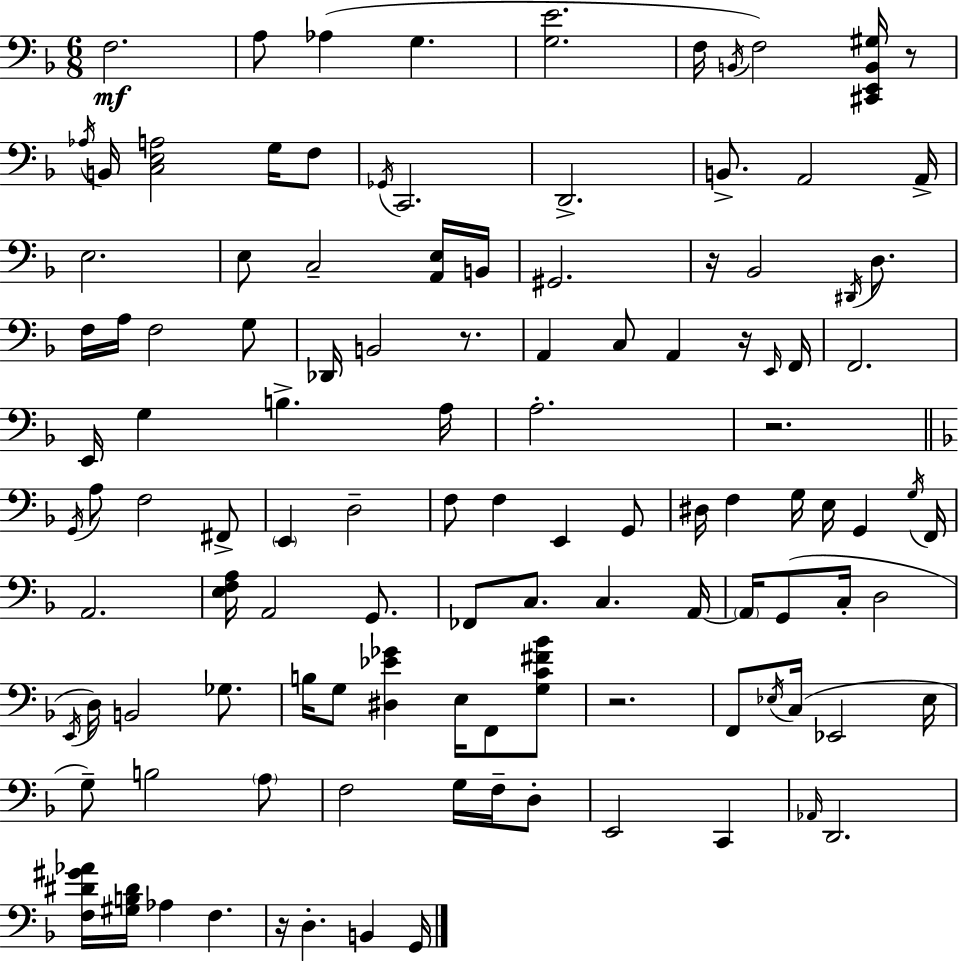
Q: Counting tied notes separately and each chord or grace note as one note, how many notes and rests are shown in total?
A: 115